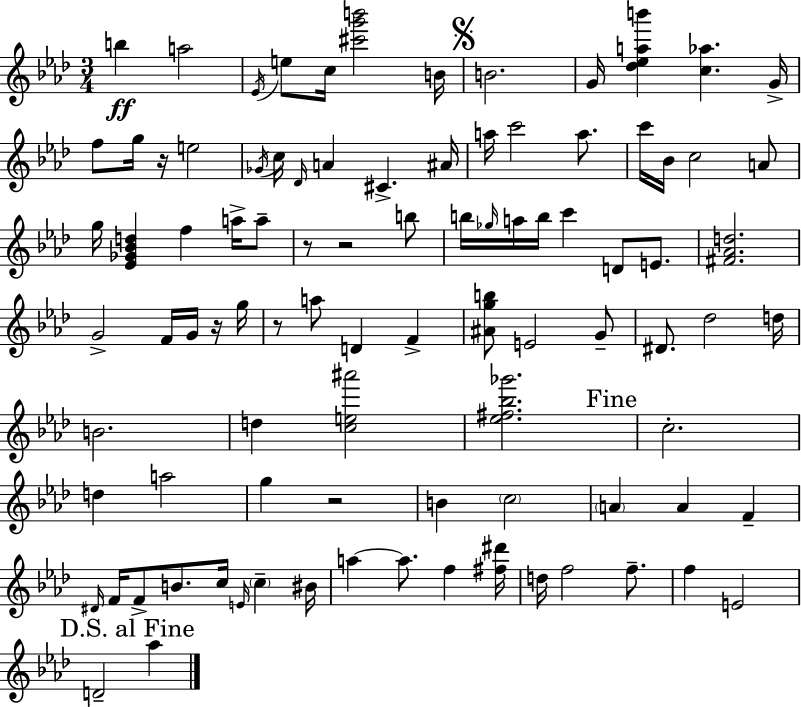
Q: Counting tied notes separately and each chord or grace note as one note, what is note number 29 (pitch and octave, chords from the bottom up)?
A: G5